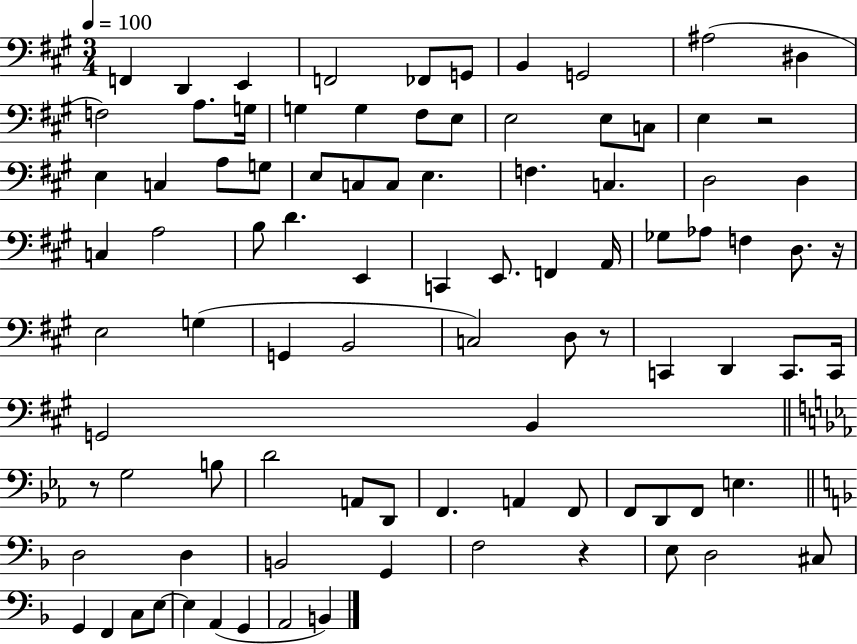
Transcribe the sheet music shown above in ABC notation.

X:1
T:
M:3/4
L:1/8
Q:1/4=100
K:A clef=bass
=F,,2 D,,2 E,,2 | =F,,4 _F,, =G,, | B,,2 =G,,4 | (^A,4 ^D,2 |
=F,4) A,3/2 =G,/2 | =G,2 =G,2 F, E, | E,4 E, =C, | E,2 z4 |
E,2 =C,2 A, =G, | E, =C, =C, E,3 | =F,3 =C,3 | D,4 D,2 |
=C,2 A,4 | B, D3 E,,2 | =C,,2 E,,3/2 =F,,2 A,,/2 | _G, _A, =F,2 D,3/2 z/2 |
E,4 (=G,2 | =G,,2 B,,4 | =C,4) D, z | =C,,2 D,,2 =C,,3/2 =C,,/2 |
=G,,4 B,,2 ||
K:Eb clef=bass
z G,4 =B, | D4 =A,, D,, | F,,3 =A,,2 F,, | F,, D,, F,, =E,3 ||
K:Dm clef=bass
D,4 D,2 | =B,,4 G,,2 | F,4 z2 | E, D,4 ^C, |
G,,2 F,,2 C, E,- | E,2 (A,,2 G,,2 | A,,4 =B,,2) |]